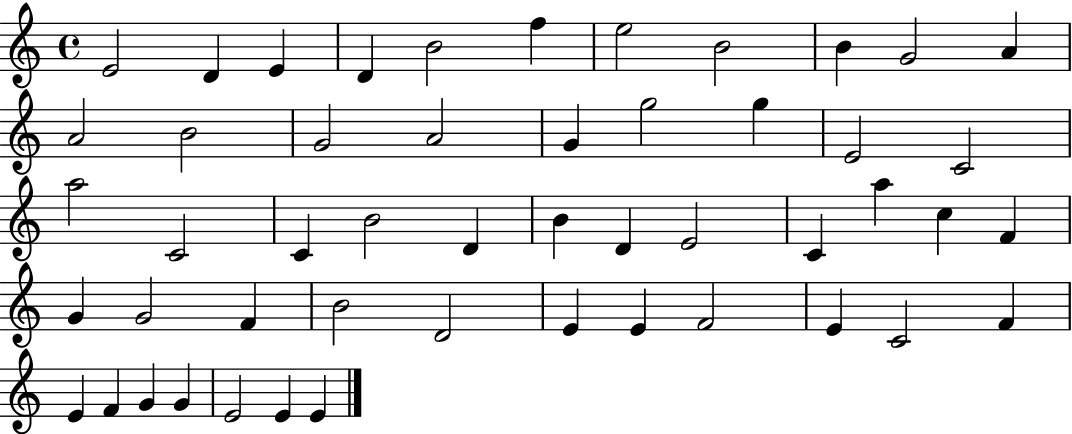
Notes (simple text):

E4/h D4/q E4/q D4/q B4/h F5/q E5/h B4/h B4/q G4/h A4/q A4/h B4/h G4/h A4/h G4/q G5/h G5/q E4/h C4/h A5/h C4/h C4/q B4/h D4/q B4/q D4/q E4/h C4/q A5/q C5/q F4/q G4/q G4/h F4/q B4/h D4/h E4/q E4/q F4/h E4/q C4/h F4/q E4/q F4/q G4/q G4/q E4/h E4/q E4/q